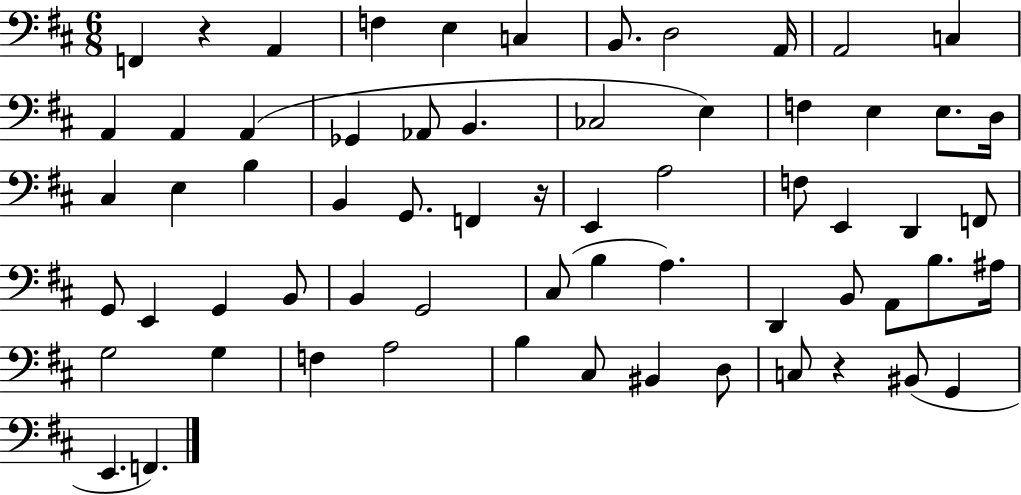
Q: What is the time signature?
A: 6/8